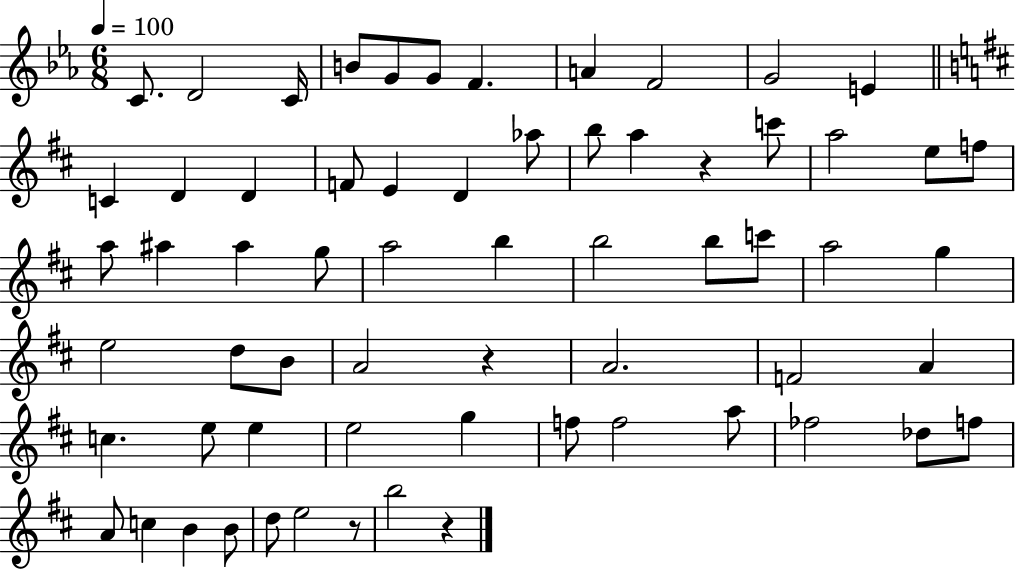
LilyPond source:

{
  \clef treble
  \numericTimeSignature
  \time 6/8
  \key ees \major
  \tempo 4 = 100
  c'8. d'2 c'16 | b'8 g'8 g'8 f'4. | a'4 f'2 | g'2 e'4 | \break \bar "||" \break \key d \major c'4 d'4 d'4 | f'8 e'4 d'4 aes''8 | b''8 a''4 r4 c'''8 | a''2 e''8 f''8 | \break a''8 ais''4 ais''4 g''8 | a''2 b''4 | b''2 b''8 c'''8 | a''2 g''4 | \break e''2 d''8 b'8 | a'2 r4 | a'2. | f'2 a'4 | \break c''4. e''8 e''4 | e''2 g''4 | f''8 f''2 a''8 | fes''2 des''8 f''8 | \break a'8 c''4 b'4 b'8 | d''8 e''2 r8 | b''2 r4 | \bar "|."
}